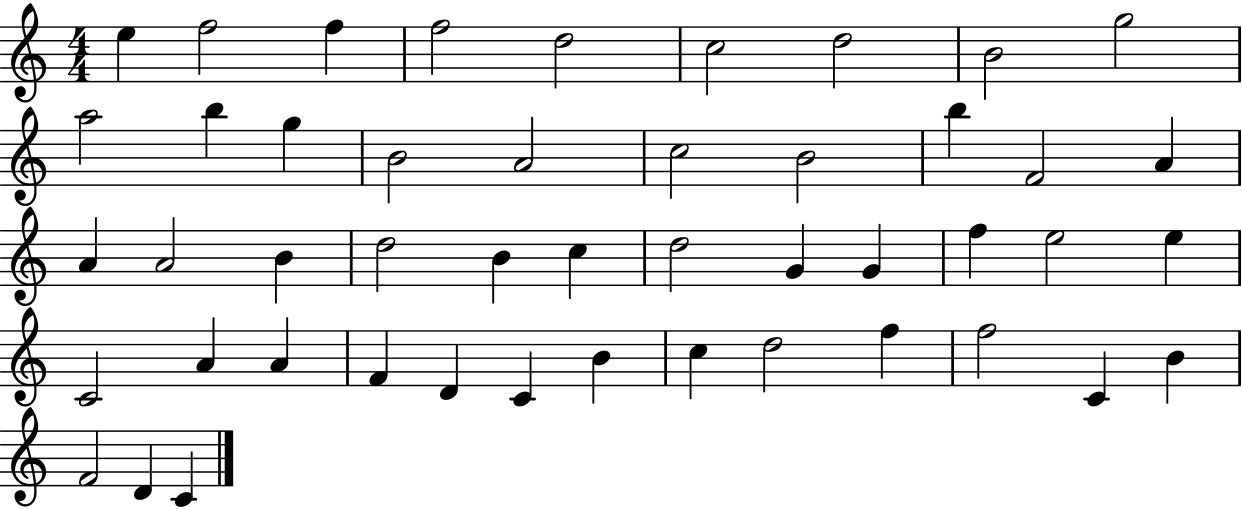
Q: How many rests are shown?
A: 0